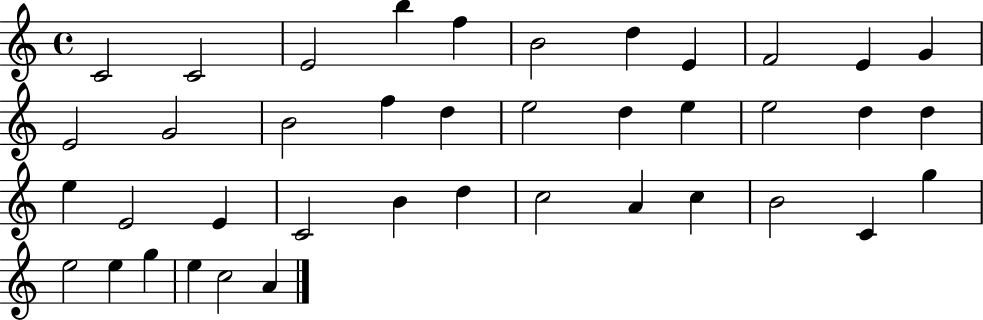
X:1
T:
M:C
L:1/8
K:C
C4 C4 | E4 b2 f2 | B4 d2 E2 | F4 E2 G2 |
E4 G4 | B4 f2 d2 | e4 d2 e2 | e4 d2 d2 |
e2 E4 E2 | C4 B2 d2 | c4 A2 c2 | B4 C2 g2 |
e4 e2 g2 | e2 c4 A2 |]